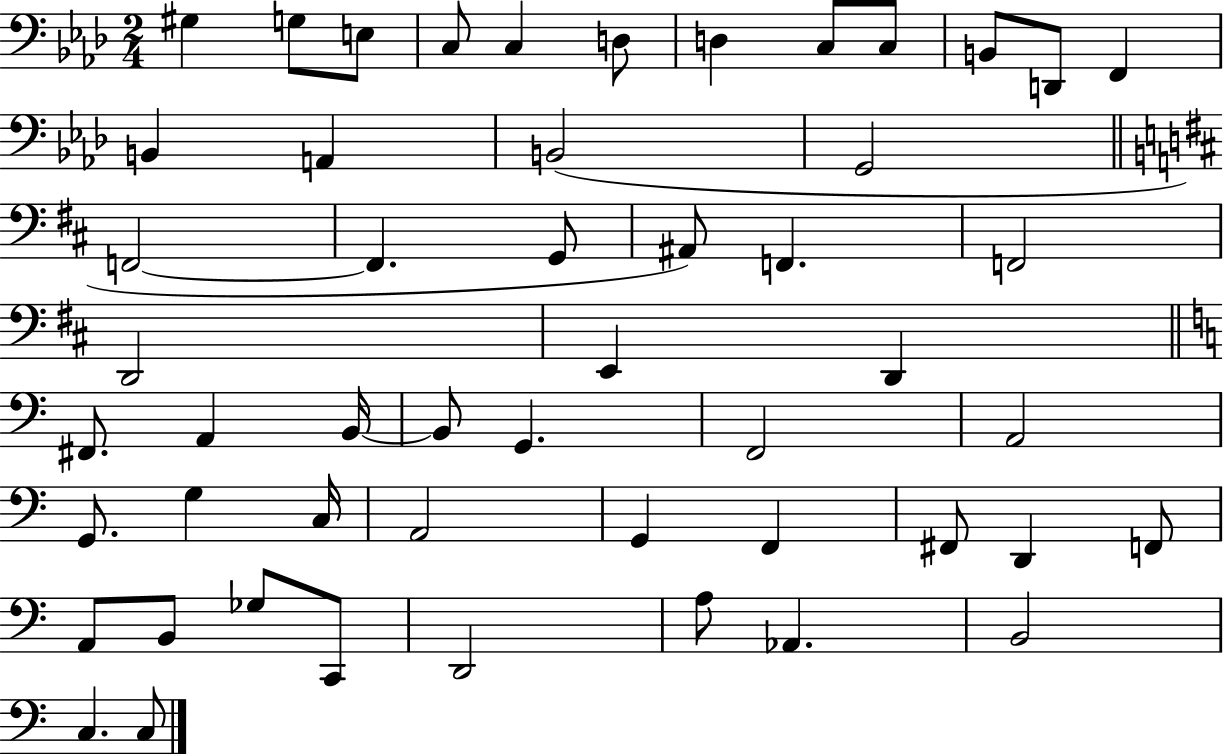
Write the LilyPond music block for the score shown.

{
  \clef bass
  \numericTimeSignature
  \time 2/4
  \key aes \major
  gis4 g8 e8 | c8 c4 d8 | d4 c8 c8 | b,8 d,8 f,4 | \break b,4 a,4 | b,2( | g,2 | \bar "||" \break \key d \major f,2~ | f,4. g,8 | ais,8) f,4. | f,2 | \break d,2 | e,4 d,4 | \bar "||" \break \key c \major fis,8. a,4 b,16~ | b,8 g,4. | f,2 | a,2 | \break g,8. g4 c16 | a,2 | g,4 f,4 | fis,8 d,4 f,8 | \break a,8 b,8 ges8 c,8 | d,2 | a8 aes,4. | b,2 | \break c4. c8 | \bar "|."
}